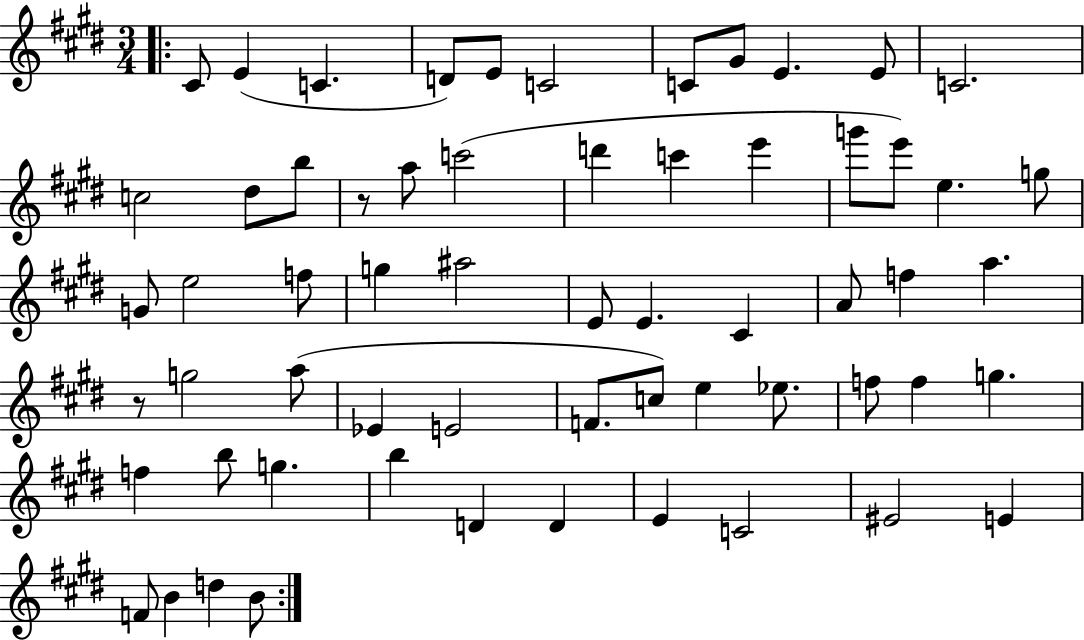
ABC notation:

X:1
T:
M:3/4
L:1/8
K:E
|: C (E2 =C3 | =D) E =C4 | =C G E3 E | =C6 |
=c4 d b | z a (=c'4 | =d'2 =c'2 e'2 | =g' e') e3 =g |
=G e4 =f | =g2 ^a4 | E E3 C2 | A =f2 a3 |
z =g4 (a | _E2 =E4 | =F3/2 =c) e2 _e3/2 | =f =f2 =g3 |
=f2 b =g3 | b2 =D2 =D2 | E2 =C4 | ^E4 =E2 |
=F B2 =d2 B :|